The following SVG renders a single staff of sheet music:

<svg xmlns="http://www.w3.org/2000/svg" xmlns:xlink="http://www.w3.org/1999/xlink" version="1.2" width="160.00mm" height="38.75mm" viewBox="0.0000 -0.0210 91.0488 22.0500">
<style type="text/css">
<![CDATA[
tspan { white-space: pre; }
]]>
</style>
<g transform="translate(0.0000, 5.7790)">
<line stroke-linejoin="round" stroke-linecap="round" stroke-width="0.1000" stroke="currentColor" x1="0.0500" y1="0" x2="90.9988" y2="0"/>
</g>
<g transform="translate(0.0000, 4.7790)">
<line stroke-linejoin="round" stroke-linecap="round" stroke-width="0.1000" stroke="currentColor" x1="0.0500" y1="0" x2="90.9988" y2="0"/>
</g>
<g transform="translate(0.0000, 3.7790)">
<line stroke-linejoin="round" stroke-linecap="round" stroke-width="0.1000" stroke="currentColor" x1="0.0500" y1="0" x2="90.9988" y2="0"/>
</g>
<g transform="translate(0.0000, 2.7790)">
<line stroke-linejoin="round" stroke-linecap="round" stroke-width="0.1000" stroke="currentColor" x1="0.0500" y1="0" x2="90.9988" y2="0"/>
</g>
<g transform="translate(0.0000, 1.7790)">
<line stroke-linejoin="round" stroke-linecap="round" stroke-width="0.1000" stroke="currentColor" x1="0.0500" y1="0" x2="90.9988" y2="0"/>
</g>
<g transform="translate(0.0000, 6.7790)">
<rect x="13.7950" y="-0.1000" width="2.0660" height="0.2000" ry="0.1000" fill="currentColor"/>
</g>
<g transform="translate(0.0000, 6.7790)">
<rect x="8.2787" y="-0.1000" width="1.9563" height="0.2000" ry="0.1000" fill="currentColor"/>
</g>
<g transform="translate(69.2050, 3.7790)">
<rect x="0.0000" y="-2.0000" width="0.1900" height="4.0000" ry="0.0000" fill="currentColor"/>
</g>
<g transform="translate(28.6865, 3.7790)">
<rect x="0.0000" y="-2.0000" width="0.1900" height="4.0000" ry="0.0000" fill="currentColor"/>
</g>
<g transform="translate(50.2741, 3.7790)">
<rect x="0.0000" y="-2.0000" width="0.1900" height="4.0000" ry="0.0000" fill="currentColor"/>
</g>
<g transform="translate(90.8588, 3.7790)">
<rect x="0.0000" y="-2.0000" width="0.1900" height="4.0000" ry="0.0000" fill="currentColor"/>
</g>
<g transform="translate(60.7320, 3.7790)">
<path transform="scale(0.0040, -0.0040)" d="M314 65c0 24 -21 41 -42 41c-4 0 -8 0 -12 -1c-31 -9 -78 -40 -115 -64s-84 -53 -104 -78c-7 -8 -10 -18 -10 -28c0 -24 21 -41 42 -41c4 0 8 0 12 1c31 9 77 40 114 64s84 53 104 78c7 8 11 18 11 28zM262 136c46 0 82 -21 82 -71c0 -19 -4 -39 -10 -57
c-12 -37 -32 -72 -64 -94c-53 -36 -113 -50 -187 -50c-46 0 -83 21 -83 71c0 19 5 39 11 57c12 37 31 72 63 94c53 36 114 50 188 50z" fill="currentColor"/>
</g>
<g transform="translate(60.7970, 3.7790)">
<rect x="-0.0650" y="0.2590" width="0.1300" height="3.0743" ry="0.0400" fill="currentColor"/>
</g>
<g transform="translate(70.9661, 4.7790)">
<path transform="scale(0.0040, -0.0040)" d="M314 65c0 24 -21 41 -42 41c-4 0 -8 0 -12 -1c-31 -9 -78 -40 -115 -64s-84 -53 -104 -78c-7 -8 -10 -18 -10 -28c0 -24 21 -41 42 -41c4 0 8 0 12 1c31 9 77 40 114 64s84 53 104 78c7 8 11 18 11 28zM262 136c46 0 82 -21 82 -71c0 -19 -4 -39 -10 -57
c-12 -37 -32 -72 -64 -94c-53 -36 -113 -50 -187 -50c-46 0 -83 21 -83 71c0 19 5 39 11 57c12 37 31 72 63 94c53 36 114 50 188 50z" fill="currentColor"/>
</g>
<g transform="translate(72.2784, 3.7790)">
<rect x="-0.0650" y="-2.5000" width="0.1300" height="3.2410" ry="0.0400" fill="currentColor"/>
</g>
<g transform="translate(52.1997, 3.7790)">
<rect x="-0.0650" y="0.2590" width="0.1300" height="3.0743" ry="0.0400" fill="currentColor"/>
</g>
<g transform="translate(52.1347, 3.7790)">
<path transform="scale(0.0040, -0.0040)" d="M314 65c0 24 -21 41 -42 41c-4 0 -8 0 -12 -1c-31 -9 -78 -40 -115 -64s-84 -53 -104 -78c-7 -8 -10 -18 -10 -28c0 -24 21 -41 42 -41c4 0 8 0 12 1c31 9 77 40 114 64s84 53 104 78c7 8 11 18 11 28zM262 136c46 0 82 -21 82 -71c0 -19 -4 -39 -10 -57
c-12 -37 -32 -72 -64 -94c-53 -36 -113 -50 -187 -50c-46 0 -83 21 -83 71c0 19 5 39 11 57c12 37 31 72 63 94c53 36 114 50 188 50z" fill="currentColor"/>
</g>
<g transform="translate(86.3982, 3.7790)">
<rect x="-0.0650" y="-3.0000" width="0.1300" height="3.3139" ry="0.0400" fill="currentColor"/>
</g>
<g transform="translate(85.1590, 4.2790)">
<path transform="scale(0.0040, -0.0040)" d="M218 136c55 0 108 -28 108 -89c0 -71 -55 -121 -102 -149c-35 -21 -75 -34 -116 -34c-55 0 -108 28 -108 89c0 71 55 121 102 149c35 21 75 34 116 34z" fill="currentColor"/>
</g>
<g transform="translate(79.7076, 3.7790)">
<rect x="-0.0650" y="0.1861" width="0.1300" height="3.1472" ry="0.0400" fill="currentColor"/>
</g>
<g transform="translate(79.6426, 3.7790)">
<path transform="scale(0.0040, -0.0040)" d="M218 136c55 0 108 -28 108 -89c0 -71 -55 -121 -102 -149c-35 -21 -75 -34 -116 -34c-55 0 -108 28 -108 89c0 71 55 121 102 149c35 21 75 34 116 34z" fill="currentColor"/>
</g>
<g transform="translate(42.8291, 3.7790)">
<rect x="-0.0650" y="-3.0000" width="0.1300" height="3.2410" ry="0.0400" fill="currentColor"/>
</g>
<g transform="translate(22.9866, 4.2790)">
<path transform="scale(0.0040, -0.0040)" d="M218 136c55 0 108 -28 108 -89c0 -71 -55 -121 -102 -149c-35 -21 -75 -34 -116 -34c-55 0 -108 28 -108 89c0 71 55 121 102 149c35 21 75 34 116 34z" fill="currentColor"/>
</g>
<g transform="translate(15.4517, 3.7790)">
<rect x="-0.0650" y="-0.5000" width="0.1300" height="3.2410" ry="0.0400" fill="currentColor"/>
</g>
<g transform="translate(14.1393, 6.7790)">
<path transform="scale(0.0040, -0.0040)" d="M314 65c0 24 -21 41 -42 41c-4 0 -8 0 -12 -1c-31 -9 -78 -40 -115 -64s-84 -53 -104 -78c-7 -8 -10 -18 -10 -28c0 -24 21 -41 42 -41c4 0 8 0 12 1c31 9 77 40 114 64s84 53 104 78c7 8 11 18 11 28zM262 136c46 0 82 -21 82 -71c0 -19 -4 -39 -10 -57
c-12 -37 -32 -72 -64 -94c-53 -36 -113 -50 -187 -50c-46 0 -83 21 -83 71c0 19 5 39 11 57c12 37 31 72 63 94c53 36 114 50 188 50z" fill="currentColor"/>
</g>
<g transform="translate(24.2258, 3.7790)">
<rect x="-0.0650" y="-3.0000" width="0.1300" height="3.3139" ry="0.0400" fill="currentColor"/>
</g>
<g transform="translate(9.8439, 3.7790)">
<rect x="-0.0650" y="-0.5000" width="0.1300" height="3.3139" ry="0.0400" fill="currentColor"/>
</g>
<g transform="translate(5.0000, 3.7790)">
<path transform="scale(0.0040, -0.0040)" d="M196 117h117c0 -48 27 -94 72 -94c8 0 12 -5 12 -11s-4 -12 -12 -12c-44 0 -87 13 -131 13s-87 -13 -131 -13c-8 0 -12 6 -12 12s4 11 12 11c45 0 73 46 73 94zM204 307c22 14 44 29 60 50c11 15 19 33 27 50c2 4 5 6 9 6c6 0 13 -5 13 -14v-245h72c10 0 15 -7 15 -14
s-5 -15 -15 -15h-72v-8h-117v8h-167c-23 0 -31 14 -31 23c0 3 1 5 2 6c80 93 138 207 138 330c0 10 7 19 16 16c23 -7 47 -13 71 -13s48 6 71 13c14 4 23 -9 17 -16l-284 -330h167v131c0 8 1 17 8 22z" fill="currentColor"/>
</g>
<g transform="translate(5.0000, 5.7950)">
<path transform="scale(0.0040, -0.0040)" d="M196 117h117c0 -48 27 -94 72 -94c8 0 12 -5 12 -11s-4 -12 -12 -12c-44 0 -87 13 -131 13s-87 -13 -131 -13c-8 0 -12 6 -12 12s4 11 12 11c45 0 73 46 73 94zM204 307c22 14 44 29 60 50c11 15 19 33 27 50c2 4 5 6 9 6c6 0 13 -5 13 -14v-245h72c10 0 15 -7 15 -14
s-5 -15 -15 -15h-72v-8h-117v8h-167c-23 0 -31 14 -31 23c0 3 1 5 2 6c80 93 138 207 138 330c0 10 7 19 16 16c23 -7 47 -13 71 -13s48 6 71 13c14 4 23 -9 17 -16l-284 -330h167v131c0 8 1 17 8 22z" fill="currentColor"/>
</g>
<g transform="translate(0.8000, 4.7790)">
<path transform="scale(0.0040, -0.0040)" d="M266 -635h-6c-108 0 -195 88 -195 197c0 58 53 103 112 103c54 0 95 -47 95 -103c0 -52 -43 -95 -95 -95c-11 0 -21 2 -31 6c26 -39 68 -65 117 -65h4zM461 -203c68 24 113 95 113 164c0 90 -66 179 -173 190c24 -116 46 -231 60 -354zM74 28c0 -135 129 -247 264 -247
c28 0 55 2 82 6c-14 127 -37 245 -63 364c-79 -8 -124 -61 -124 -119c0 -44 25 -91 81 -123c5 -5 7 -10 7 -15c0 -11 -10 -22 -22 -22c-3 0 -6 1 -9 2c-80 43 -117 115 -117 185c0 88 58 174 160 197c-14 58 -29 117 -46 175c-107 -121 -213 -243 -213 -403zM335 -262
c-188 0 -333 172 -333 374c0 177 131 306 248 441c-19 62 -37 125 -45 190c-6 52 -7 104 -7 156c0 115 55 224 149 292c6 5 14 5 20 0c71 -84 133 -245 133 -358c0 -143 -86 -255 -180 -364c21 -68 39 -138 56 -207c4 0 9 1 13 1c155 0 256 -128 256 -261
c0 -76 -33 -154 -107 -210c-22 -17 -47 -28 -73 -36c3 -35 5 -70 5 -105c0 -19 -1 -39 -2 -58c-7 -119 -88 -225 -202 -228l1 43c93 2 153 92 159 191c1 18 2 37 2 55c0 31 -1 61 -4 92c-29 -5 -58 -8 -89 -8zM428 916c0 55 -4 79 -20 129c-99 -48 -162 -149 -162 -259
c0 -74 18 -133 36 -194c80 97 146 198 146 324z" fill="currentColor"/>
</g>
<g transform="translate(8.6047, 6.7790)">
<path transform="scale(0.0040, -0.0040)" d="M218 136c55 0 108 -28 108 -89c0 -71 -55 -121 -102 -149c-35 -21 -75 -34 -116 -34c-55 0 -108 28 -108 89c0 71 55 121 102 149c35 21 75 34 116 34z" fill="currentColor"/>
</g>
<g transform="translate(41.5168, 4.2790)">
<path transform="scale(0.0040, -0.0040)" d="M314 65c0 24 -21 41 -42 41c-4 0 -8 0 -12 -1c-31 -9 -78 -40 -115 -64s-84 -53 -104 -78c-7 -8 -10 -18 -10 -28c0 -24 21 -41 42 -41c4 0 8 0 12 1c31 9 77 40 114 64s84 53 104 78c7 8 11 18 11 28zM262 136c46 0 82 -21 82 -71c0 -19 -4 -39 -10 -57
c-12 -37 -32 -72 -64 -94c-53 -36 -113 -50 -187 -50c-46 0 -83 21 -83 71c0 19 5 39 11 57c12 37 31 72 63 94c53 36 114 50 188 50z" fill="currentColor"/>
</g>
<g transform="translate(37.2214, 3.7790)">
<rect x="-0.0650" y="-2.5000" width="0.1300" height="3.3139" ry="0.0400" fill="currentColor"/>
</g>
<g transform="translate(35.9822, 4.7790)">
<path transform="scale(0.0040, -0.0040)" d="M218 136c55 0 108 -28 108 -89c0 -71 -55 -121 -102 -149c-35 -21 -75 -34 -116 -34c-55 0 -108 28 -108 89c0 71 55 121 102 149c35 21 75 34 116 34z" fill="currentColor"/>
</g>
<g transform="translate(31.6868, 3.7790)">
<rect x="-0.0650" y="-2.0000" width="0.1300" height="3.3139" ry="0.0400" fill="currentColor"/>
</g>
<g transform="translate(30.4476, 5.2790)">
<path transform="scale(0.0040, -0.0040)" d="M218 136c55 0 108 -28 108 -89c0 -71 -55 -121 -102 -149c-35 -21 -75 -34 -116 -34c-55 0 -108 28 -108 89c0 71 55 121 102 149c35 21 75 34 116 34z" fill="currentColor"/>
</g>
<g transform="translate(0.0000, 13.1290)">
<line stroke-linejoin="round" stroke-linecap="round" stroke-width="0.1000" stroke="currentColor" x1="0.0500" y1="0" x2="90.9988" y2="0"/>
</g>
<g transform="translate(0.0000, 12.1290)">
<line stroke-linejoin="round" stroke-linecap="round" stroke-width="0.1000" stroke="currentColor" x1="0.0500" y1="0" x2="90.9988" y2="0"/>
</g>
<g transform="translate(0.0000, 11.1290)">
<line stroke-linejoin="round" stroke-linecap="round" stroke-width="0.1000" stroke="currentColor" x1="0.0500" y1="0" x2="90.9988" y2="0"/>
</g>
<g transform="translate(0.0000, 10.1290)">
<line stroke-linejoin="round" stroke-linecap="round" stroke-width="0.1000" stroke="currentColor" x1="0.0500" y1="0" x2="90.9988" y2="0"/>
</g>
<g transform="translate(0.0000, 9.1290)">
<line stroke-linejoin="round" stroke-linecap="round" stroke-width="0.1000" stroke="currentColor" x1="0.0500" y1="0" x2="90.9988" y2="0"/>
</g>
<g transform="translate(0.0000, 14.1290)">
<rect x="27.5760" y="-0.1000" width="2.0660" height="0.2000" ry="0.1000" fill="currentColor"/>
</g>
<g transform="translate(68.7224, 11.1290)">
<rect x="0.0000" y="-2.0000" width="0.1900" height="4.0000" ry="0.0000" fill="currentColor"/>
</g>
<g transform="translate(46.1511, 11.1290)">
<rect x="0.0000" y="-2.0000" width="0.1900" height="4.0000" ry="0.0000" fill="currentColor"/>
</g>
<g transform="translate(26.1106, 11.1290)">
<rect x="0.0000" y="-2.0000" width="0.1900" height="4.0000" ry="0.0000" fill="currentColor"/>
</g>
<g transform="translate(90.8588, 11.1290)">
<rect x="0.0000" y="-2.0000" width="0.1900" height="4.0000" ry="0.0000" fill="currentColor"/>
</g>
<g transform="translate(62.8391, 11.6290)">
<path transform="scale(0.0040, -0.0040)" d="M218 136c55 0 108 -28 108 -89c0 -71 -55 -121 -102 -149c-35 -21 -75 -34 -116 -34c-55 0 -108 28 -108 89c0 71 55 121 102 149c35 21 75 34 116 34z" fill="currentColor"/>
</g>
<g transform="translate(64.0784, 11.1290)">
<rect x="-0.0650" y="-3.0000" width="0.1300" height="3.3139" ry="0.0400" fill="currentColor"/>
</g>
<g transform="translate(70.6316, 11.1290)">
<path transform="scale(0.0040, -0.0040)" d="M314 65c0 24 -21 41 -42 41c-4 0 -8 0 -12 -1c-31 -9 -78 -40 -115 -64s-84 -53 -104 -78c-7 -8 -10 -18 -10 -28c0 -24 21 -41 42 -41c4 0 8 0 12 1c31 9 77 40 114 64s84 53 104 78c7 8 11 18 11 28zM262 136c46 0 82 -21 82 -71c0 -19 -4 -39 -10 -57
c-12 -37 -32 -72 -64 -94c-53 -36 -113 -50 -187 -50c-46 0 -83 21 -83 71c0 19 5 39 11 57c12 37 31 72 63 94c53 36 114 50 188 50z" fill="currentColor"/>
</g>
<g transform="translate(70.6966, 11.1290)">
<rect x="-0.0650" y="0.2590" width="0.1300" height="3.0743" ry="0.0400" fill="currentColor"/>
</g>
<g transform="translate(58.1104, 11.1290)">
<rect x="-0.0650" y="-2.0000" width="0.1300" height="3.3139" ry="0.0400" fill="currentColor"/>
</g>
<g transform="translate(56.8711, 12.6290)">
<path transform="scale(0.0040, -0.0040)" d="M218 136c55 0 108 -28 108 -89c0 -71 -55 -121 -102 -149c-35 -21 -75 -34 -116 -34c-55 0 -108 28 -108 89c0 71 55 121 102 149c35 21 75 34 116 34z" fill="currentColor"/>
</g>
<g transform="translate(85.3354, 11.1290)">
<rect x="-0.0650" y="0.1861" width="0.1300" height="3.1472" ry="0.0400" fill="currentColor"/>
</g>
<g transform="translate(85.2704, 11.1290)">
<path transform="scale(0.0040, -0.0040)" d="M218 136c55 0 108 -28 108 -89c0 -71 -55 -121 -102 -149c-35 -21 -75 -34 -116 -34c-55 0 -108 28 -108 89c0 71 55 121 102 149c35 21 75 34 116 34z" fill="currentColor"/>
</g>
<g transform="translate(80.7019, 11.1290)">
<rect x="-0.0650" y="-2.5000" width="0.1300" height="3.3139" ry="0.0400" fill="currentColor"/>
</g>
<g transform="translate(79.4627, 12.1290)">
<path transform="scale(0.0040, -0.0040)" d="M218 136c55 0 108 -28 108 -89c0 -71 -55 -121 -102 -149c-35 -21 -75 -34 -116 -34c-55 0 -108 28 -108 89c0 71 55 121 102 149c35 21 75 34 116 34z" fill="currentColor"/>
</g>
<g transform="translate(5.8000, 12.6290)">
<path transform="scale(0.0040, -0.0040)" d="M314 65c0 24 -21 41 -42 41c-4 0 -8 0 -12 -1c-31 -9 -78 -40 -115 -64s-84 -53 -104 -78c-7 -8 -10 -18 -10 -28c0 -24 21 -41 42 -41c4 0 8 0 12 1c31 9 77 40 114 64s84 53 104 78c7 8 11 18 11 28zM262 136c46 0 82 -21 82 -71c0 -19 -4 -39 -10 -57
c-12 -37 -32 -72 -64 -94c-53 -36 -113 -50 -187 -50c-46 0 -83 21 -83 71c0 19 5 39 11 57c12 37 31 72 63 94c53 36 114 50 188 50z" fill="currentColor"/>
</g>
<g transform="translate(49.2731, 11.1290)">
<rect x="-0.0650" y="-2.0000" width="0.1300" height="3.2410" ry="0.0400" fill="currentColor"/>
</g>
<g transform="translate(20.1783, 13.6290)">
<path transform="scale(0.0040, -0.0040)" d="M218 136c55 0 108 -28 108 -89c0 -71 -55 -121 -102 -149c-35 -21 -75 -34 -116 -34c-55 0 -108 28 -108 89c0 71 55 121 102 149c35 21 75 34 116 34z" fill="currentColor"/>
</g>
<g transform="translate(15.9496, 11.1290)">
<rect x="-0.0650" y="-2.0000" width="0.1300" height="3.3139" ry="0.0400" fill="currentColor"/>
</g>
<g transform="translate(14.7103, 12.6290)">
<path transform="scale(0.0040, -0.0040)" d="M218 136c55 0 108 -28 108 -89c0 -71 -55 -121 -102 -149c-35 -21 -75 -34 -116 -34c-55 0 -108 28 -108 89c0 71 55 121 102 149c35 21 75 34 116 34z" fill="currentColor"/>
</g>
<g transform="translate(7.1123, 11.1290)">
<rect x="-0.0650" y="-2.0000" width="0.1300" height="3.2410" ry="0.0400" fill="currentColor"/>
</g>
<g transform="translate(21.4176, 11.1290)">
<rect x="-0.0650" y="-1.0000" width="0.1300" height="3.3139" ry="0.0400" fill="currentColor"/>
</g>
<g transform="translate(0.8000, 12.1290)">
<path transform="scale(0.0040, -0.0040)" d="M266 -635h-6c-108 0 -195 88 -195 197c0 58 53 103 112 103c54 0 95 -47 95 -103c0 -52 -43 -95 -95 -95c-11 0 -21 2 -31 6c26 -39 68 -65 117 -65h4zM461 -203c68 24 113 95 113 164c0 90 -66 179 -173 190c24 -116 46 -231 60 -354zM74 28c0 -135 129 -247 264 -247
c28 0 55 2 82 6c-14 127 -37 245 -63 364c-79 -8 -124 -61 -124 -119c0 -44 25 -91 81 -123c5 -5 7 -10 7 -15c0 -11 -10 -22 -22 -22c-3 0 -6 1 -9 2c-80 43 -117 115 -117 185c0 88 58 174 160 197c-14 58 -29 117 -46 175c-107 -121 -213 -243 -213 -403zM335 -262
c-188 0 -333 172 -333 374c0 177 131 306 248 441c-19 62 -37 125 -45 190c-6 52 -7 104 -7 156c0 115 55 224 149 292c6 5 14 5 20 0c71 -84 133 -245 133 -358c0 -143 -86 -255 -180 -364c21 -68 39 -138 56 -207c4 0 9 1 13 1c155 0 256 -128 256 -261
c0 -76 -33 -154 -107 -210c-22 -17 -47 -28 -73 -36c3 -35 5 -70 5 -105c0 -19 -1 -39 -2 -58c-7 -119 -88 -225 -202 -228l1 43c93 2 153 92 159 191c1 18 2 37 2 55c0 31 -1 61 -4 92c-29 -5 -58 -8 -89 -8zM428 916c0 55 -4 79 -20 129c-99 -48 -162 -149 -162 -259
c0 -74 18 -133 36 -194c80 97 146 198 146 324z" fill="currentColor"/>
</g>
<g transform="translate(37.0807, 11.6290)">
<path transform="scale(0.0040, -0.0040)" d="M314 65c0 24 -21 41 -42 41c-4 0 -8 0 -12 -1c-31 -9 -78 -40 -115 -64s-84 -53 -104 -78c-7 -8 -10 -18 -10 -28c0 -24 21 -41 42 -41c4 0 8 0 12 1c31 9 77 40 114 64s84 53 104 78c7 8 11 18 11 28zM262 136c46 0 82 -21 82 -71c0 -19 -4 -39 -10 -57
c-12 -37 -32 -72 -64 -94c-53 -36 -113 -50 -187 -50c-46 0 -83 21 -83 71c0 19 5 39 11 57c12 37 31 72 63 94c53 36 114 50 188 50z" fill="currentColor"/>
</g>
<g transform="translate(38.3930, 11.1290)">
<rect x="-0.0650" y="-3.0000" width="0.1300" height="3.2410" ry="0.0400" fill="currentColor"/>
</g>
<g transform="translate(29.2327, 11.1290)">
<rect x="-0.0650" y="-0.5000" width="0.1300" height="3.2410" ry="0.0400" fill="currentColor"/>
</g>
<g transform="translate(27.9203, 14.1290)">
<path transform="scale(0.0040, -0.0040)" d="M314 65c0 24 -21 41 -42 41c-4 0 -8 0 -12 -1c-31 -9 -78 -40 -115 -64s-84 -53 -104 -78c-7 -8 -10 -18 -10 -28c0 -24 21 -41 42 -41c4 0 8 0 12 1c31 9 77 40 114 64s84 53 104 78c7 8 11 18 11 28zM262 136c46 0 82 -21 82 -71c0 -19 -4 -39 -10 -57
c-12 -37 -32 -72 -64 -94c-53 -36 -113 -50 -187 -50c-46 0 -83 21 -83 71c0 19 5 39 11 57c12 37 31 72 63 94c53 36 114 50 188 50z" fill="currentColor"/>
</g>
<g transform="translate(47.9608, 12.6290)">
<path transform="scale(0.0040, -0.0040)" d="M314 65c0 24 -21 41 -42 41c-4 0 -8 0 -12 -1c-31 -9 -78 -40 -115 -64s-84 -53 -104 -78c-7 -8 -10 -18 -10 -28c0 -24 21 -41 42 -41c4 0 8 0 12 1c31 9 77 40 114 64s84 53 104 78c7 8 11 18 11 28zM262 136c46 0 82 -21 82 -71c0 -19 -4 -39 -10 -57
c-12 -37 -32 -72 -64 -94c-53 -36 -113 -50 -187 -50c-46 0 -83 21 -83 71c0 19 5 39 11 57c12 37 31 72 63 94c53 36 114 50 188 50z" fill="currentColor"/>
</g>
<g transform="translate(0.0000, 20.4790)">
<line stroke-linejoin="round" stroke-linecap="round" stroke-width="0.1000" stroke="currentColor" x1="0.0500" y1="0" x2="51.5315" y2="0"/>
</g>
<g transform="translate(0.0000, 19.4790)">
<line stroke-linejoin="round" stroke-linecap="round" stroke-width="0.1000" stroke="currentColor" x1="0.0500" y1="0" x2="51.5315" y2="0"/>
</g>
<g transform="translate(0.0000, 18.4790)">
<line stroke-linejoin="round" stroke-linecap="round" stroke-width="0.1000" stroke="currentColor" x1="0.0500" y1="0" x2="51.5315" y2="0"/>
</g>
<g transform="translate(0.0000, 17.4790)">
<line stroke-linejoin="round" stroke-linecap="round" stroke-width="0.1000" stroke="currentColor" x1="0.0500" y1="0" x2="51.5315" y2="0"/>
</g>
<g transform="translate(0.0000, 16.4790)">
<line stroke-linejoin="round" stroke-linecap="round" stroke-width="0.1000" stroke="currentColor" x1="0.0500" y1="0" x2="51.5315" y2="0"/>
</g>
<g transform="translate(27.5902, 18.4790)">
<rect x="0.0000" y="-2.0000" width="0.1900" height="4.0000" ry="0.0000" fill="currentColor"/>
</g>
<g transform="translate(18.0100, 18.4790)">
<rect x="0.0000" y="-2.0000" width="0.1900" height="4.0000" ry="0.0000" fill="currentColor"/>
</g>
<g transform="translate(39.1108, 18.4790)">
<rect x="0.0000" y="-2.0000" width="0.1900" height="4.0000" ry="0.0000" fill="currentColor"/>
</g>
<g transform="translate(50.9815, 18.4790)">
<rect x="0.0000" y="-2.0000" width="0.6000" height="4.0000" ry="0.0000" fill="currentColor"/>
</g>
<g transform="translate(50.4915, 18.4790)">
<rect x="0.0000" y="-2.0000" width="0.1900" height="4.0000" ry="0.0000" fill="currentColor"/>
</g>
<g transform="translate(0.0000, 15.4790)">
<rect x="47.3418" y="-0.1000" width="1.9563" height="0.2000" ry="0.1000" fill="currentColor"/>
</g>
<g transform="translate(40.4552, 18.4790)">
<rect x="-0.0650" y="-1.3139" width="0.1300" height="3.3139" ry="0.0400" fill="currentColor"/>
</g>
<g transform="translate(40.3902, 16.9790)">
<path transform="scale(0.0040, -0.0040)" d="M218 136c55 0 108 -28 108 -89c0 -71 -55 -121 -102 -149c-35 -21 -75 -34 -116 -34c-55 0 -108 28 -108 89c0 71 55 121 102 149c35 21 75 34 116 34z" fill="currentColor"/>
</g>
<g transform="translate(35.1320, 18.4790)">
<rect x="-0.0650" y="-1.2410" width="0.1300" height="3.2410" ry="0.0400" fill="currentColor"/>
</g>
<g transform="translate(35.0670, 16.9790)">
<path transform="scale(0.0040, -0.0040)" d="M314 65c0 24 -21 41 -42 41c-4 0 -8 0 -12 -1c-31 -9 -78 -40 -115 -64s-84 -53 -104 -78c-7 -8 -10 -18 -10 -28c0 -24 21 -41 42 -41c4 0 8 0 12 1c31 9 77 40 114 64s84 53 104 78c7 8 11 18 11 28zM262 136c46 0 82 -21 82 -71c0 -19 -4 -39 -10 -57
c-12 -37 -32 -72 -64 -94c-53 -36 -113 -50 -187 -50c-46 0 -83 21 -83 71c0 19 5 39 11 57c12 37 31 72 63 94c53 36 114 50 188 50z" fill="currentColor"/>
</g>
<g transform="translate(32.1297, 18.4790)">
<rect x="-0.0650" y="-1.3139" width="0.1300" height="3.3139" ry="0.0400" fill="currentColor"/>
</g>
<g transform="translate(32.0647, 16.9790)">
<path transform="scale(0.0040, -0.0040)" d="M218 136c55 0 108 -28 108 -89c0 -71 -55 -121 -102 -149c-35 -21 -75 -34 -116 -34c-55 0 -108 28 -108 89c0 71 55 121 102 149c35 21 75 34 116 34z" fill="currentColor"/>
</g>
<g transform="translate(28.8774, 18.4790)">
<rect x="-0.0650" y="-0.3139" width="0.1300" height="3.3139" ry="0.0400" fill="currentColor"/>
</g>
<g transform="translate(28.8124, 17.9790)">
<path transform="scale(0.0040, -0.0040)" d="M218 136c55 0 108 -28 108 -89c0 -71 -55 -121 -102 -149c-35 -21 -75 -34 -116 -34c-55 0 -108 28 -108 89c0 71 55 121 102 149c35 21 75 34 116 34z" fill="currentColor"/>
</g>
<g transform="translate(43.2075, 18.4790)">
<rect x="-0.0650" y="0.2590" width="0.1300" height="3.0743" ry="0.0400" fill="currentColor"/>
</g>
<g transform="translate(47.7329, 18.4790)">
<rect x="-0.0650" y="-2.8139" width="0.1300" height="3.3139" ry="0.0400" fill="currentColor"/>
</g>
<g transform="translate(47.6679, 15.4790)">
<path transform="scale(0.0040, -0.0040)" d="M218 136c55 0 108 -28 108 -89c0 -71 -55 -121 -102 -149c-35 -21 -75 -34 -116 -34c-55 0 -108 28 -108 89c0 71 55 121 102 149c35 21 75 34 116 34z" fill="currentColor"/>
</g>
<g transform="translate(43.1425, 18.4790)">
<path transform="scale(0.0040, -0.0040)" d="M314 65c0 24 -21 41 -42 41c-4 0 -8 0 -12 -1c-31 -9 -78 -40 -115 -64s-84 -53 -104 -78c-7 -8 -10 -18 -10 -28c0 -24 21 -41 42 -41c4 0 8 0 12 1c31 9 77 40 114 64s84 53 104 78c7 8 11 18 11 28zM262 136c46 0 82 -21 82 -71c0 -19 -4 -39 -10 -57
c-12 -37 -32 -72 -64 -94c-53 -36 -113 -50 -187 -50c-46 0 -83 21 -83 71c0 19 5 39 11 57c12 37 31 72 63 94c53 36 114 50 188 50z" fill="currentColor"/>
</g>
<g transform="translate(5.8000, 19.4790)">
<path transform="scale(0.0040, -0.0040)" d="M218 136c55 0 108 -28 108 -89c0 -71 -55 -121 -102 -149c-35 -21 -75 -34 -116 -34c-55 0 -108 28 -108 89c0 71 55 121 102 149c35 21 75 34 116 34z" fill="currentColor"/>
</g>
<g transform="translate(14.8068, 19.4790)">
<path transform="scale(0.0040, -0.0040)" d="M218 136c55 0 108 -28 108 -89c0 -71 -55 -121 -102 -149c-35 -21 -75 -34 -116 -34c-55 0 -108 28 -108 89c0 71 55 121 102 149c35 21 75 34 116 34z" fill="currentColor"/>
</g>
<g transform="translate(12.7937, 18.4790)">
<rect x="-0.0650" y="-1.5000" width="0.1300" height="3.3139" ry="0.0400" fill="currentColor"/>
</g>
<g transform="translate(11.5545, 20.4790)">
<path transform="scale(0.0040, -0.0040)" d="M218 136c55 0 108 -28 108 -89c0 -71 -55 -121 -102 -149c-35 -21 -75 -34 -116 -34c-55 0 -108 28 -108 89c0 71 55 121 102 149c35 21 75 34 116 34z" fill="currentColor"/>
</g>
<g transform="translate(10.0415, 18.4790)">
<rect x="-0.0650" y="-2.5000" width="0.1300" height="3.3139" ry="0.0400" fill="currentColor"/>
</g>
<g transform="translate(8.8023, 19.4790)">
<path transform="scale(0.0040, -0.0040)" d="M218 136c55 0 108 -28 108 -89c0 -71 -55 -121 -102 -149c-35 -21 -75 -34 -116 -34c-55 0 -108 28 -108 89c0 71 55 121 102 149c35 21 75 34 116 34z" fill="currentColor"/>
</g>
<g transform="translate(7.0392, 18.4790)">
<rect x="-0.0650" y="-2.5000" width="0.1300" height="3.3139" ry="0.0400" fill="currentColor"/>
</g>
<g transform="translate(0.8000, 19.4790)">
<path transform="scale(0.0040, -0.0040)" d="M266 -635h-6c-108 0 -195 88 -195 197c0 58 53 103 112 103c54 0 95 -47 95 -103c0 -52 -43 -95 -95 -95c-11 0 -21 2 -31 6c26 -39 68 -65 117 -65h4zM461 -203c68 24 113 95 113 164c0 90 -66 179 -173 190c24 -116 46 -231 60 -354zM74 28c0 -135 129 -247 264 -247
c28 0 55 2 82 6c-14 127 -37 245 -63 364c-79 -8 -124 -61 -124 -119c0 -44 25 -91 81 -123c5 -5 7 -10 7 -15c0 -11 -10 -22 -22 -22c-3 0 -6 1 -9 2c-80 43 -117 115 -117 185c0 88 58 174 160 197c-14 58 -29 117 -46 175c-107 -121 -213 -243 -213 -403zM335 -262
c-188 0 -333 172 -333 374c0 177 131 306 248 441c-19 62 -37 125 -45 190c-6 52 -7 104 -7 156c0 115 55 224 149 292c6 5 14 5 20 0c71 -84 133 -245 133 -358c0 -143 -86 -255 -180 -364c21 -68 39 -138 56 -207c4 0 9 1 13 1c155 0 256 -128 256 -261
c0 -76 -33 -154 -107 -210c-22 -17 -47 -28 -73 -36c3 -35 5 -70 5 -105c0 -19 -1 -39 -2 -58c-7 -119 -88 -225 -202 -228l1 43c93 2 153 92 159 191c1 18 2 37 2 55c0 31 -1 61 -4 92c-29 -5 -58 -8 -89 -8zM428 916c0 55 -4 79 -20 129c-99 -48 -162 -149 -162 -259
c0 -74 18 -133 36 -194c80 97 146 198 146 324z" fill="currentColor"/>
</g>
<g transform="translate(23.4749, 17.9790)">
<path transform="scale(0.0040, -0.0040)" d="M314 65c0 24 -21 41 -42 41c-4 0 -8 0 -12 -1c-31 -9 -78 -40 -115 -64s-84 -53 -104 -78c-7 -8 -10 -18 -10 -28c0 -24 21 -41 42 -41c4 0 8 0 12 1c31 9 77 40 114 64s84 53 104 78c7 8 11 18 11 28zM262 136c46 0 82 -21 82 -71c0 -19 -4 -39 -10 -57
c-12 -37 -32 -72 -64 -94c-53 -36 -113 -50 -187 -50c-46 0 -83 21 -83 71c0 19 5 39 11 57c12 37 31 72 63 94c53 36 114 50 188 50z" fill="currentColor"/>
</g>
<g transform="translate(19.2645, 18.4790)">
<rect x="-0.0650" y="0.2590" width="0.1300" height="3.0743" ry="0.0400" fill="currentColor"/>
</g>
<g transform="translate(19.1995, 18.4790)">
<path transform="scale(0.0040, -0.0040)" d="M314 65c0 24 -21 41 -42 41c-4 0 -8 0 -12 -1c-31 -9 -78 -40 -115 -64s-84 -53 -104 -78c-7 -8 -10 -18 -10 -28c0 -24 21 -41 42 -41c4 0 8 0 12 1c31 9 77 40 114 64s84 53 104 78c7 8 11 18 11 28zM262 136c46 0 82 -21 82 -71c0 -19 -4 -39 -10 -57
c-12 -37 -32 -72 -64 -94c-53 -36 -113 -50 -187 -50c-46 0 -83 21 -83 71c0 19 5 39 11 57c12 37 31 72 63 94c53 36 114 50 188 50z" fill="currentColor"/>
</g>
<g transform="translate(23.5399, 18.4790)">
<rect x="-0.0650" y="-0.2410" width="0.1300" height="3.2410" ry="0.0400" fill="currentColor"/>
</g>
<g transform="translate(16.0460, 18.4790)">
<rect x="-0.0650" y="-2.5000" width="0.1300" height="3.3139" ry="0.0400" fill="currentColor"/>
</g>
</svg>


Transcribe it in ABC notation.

X:1
T:
M:4/4
L:1/8
K:C
C2 C4 A2 | F2 G2 A4 | B4 B4 | G4 B2 A2 |
F4 F2 D2 | C4 A4 | F4 F2 A2 | B4 G2 B2 |
G2 G2 E2 G2 | B4 c4 | c2 e2 e4 | e2 B4 a2 |]